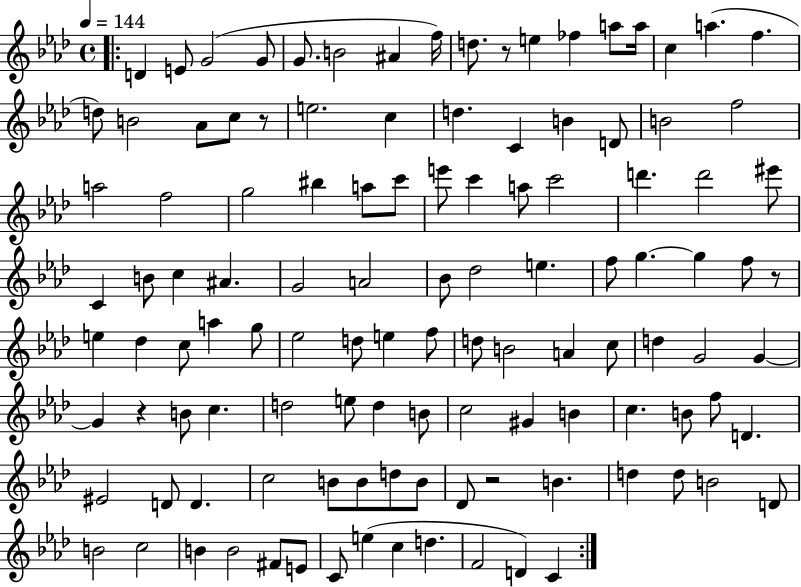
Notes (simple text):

D4/q E4/e G4/h G4/e G4/e. B4/h A#4/q F5/s D5/e. R/e E5/q Fb5/q A5/e A5/s C5/q A5/q. F5/q. D5/e B4/h Ab4/e C5/e R/e E5/h. C5/q D5/q. C4/q B4/q D4/e B4/h F5/h A5/h F5/h G5/h B#5/q A5/e C6/e E6/e C6/q A5/e C6/h D6/q. D6/h E#6/e C4/q B4/e C5/q A#4/q. G4/h A4/h Bb4/e Db5/h E5/q. F5/e G5/q. G5/q F5/e R/e E5/q Db5/q C5/e A5/q G5/e Eb5/h D5/e E5/q F5/e D5/e B4/h A4/q C5/e D5/q G4/h G4/q G4/q R/q B4/e C5/q. D5/h E5/e D5/q B4/e C5/h G#4/q B4/q C5/q. B4/e F5/e D4/q. E#4/h D4/e D4/q. C5/h B4/e B4/e D5/e B4/e Db4/e R/h B4/q. D5/q D5/e B4/h D4/e B4/h C5/h B4/q B4/h F#4/e E4/e C4/e E5/q C5/q D5/q. F4/h D4/q C4/q